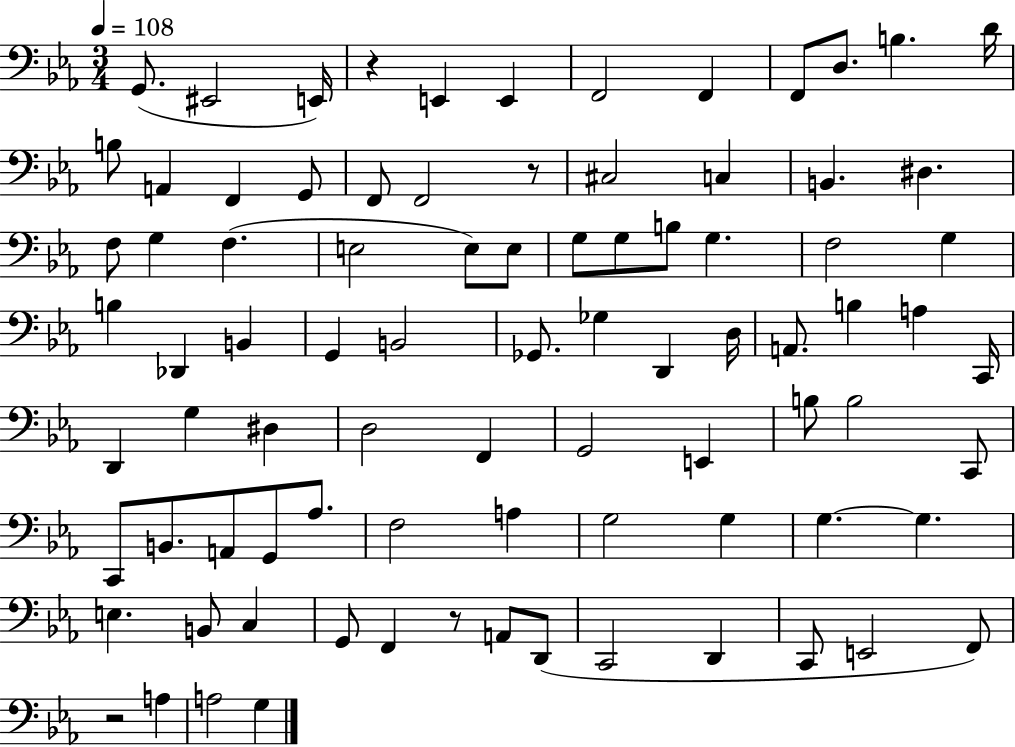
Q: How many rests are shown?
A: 4